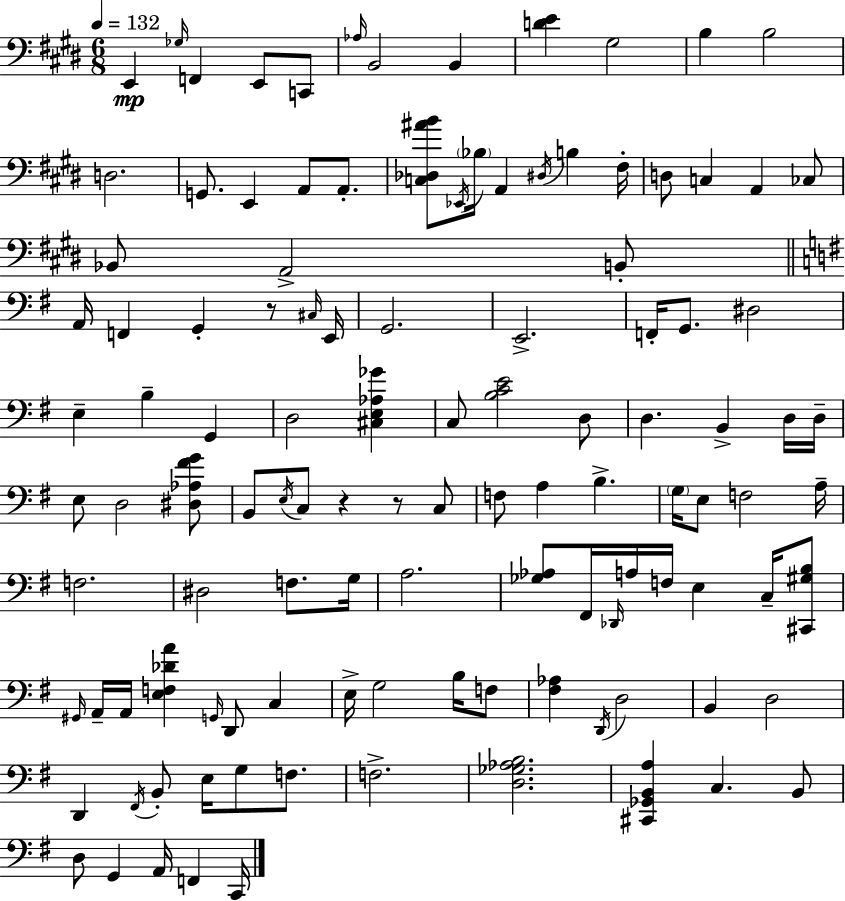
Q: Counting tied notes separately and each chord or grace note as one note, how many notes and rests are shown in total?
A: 115